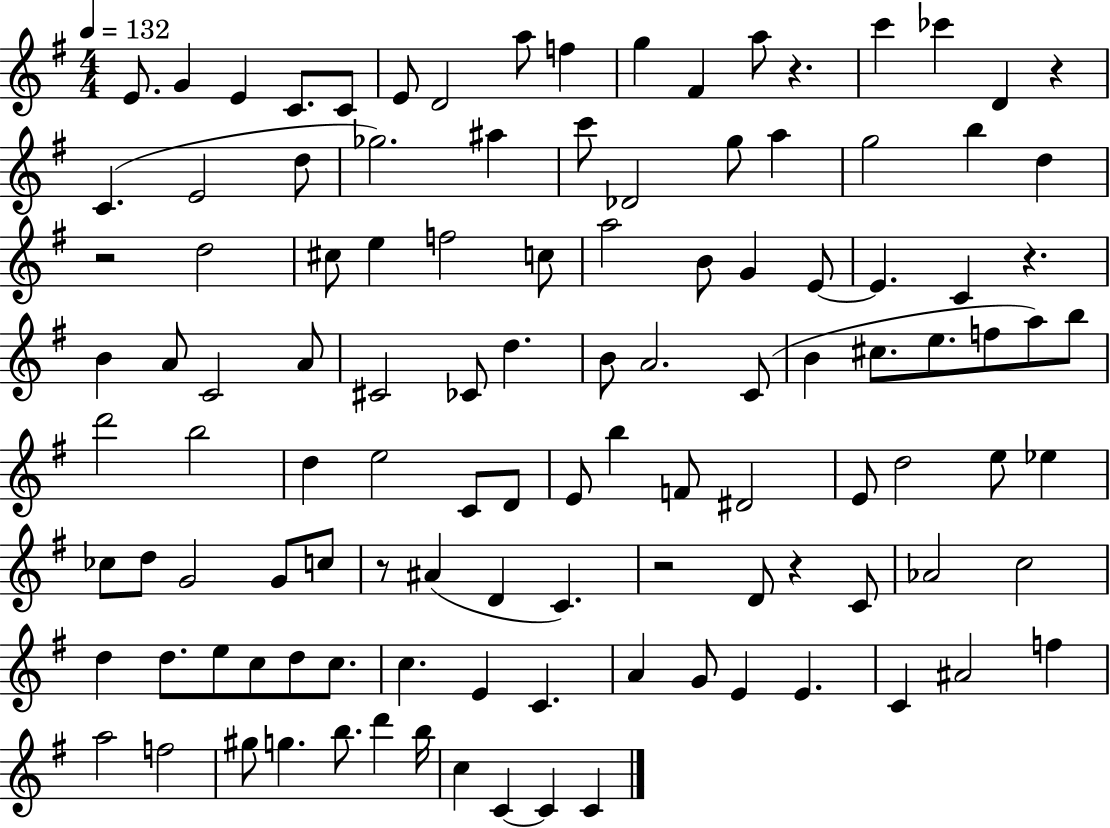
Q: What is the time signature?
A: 4/4